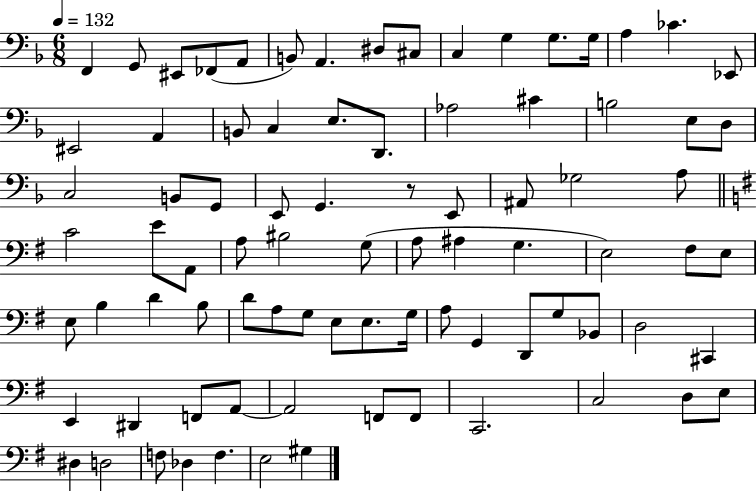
X:1
T:
M:6/8
L:1/8
Q:1/4=132
K:F clef=bass
F,,2 G,, ^E,, (_F,, A,, | =B,,) A,,3 ^D, ^C, | C,2 G,2 G,3/2 G,/2 | A,2 _C3 _E,, |
^E,,4 A,,2 | =B,, C,2 E,3/2 D,,3/2 | _A,4 ^C2 | =B,4 E, D, |
C,4 =B,, G,, | E,, G,,3 z E,, | ^A,, _G,4 =A, ||
K:G clef=bass
C4 E A,, | A, ^B,4 (G, | A, ^A,2 G,3 | E,4) F, E, |
E, B,2 D2 B, | D A, G, E, E,3/2 G,/2 | A, G,,2 D,, G, _B,, | D,4 ^C,,2 |
E,,2 ^D,,2 =F,, A,,- | A,,4 =F,, =F,, | C,,6 | C,4 D, E, |
^D,2 =D,4 | =F, _D,2 =F,3 | E,4 ^G,2 |]